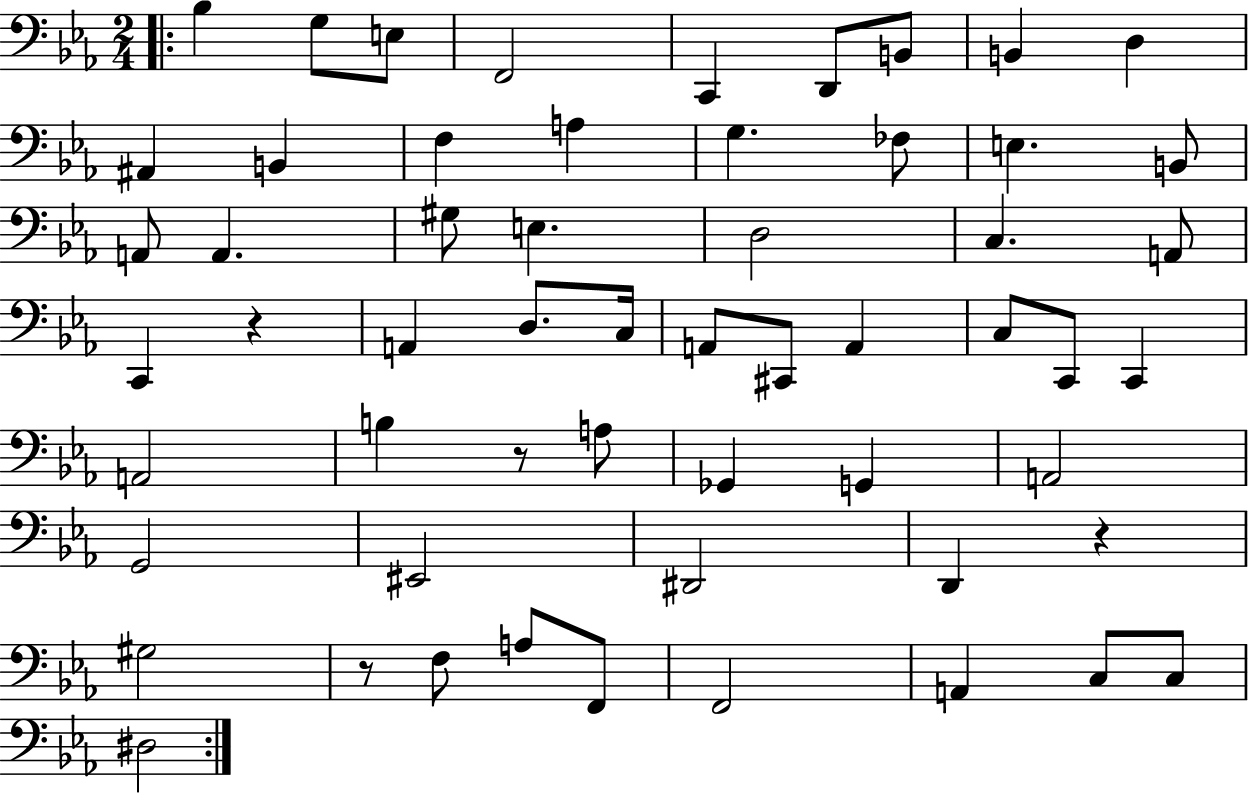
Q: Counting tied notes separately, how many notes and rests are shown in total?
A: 57